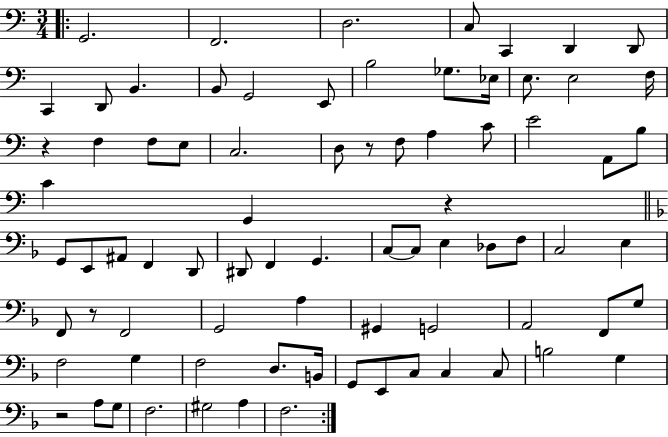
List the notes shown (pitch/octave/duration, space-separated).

G2/h. F2/h. D3/h. C3/e C2/q D2/q D2/e C2/q D2/e B2/q. B2/e G2/h E2/e B3/h Gb3/e. Eb3/s E3/e. E3/h F3/s R/q F3/q F3/e E3/e C3/h. D3/e R/e F3/e A3/q C4/e E4/h A2/e B3/e C4/q G2/q R/q G2/e E2/e A#2/e F2/q D2/e D#2/e F2/q G2/q. C3/e C3/e E3/q Db3/e F3/e C3/h E3/q F2/e R/e F2/h G2/h A3/q G#2/q G2/h A2/h F2/e G3/e F3/h G3/q F3/h D3/e. B2/s G2/e E2/e C3/e C3/q C3/e B3/h G3/q R/h A3/e G3/e F3/h. G#3/h A3/q F3/h.